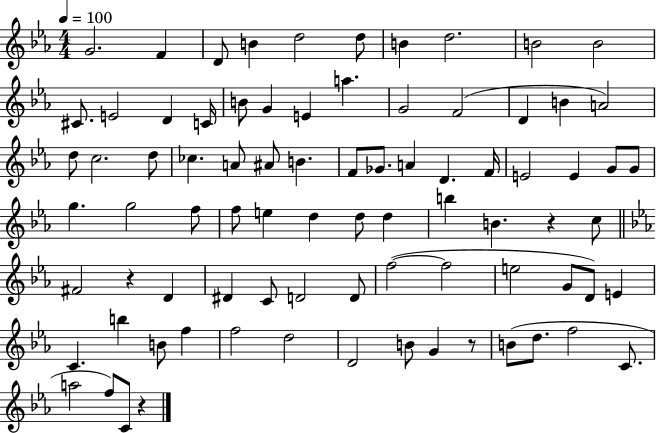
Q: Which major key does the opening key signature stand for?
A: Eb major